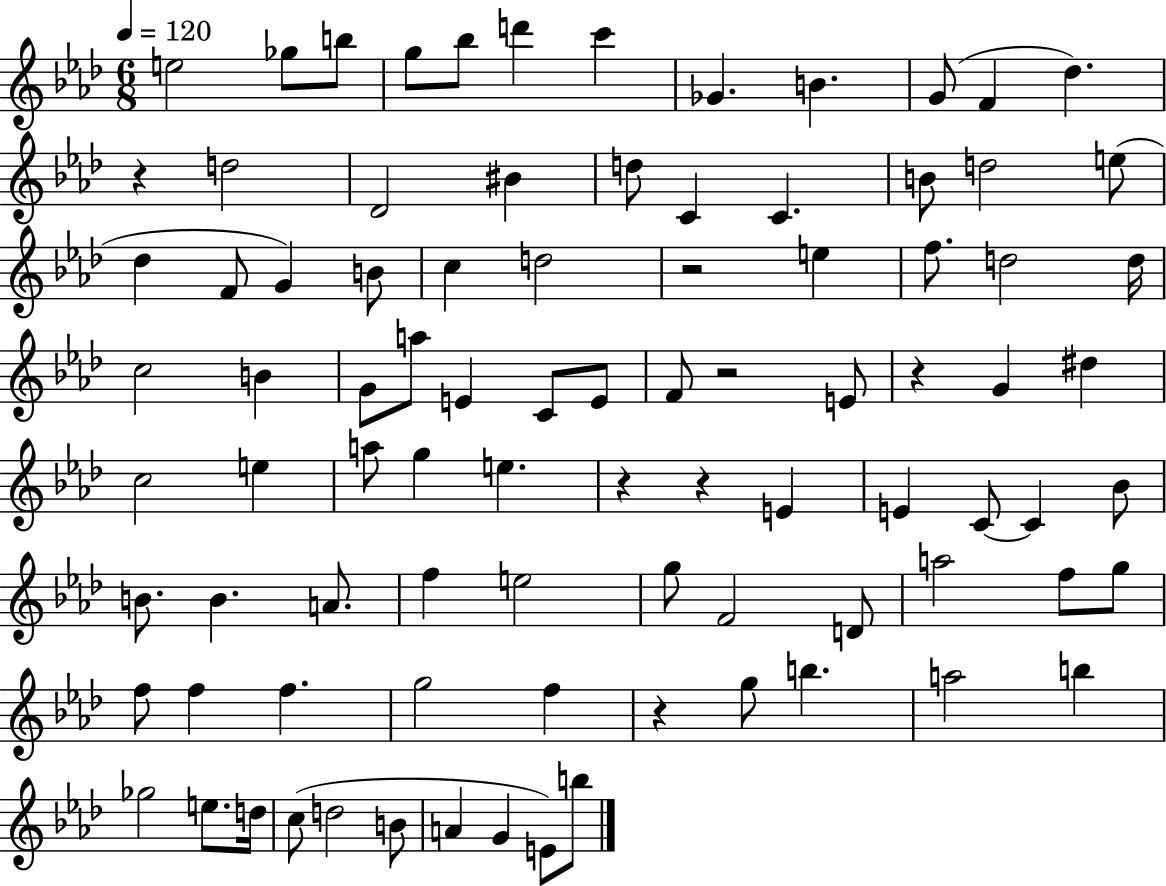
E5/h Gb5/e B5/e G5/e Bb5/e D6/q C6/q Gb4/q. B4/q. G4/e F4/q Db5/q. R/q D5/h Db4/h B#4/q D5/e C4/q C4/q. B4/e D5/h E5/e Db5/q F4/e G4/q B4/e C5/q D5/h R/h E5/q F5/e. D5/h D5/s C5/h B4/q G4/e A5/e E4/q C4/e E4/e F4/e R/h E4/e R/q G4/q D#5/q C5/h E5/q A5/e G5/q E5/q. R/q R/q E4/q E4/q C4/e C4/q Bb4/e B4/e. B4/q. A4/e. F5/q E5/h G5/e F4/h D4/e A5/h F5/e G5/e F5/e F5/q F5/q. G5/h F5/q R/q G5/e B5/q. A5/h B5/q Gb5/h E5/e. D5/s C5/e D5/h B4/e A4/q G4/q E4/e B5/e